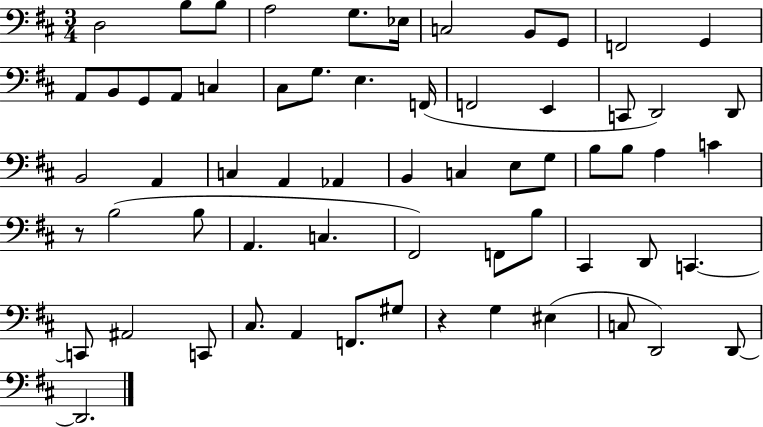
{
  \clef bass
  \numericTimeSignature
  \time 3/4
  \key d \major
  d2 b8 b8 | a2 g8. ees16 | c2 b,8 g,8 | f,2 g,4 | \break a,8 b,8 g,8 a,8 c4 | cis8 g8. e4. f,16( | f,2 e,4 | c,8 d,2) d,8 | \break b,2 a,4 | c4 a,4 aes,4 | b,4 c4 e8 g8 | b8 b8 a4 c'4 | \break r8 b2( b8 | a,4. c4. | fis,2) f,8 b8 | cis,4 d,8 c,4.~ | \break c,8 ais,2 c,8 | cis8. a,4 f,8. gis8 | r4 g4 eis4( | c8 d,2) d,8~ | \break d,2. | \bar "|."
}